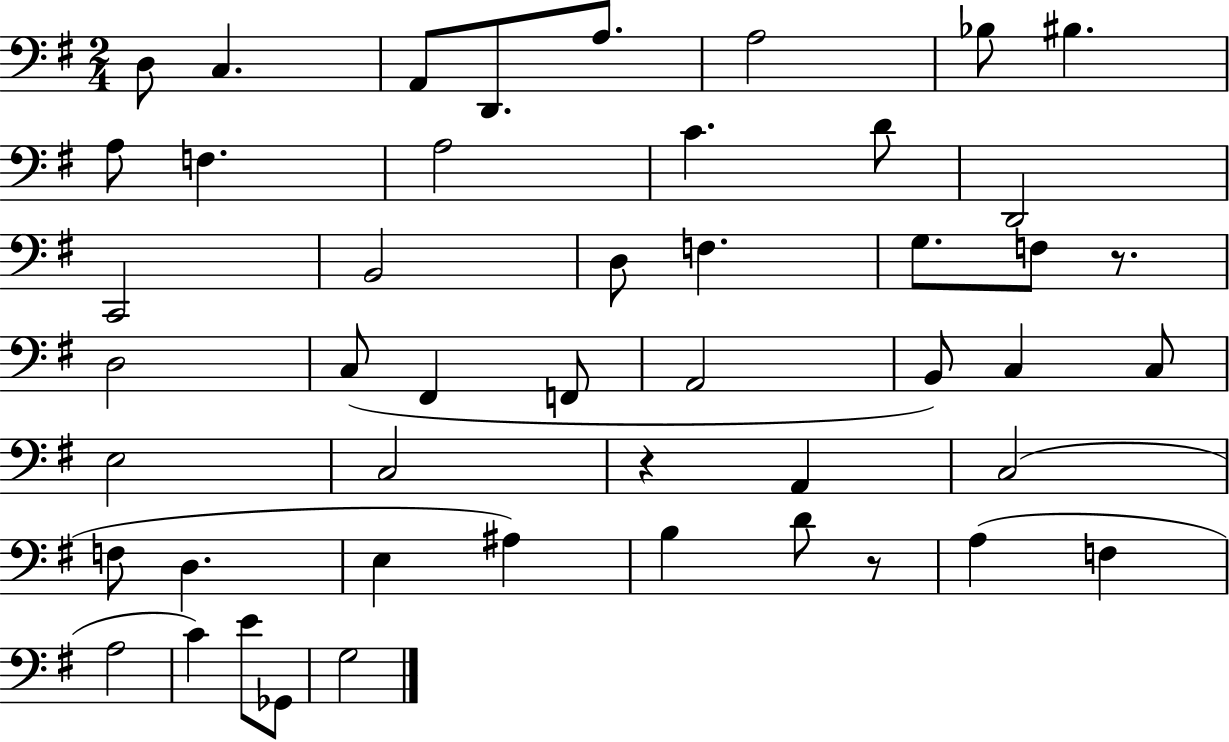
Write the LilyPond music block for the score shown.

{
  \clef bass
  \numericTimeSignature
  \time 2/4
  \key g \major
  d8 c4. | a,8 d,8. a8. | a2 | bes8 bis4. | \break a8 f4. | a2 | c'4. d'8 | d,2 | \break c,2 | b,2 | d8 f4. | g8. f8 r8. | \break d2 | c8( fis,4 f,8 | a,2 | b,8) c4 c8 | \break e2 | c2 | r4 a,4 | c2( | \break f8 d4. | e4 ais4) | b4 d'8 r8 | a4( f4 | \break a2 | c'4) e'8 ges,8 | g2 | \bar "|."
}